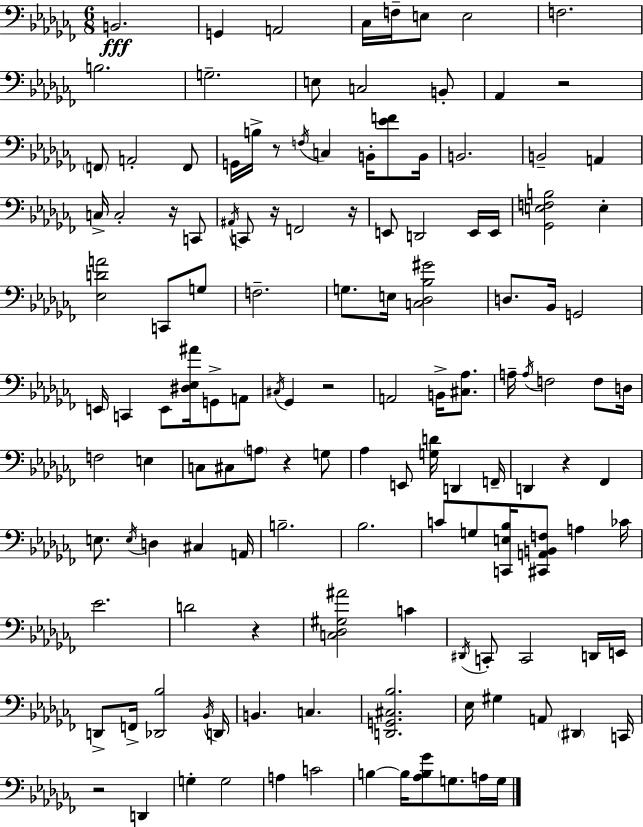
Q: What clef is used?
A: bass